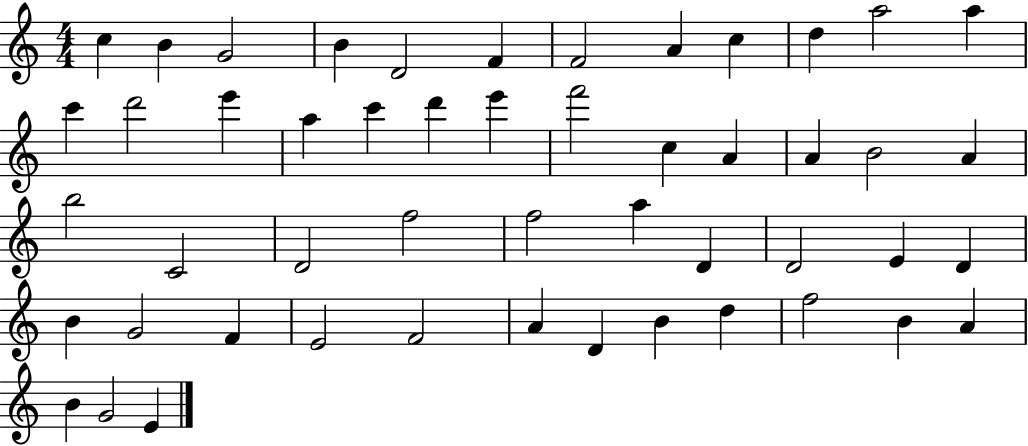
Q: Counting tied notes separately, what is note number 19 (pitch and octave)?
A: E6